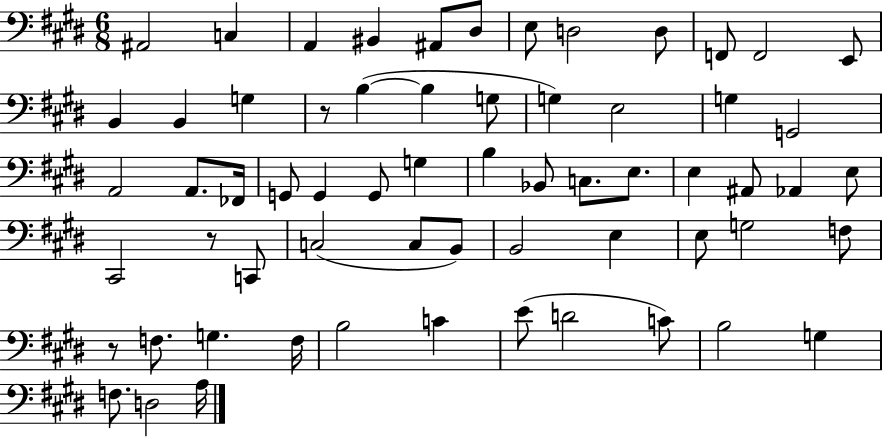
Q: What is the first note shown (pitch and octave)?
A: A#2